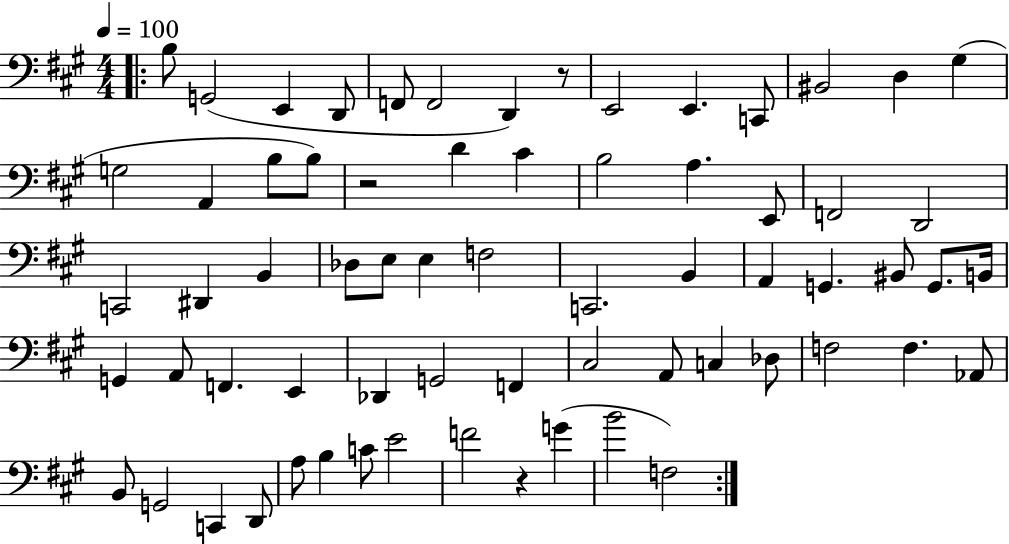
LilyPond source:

{
  \clef bass
  \numericTimeSignature
  \time 4/4
  \key a \major
  \tempo 4 = 100
  \repeat volta 2 { \bar ".|:" b8 g,2( e,4 d,8 | f,8 f,2 d,4) r8 | e,2 e,4. c,8 | bis,2 d4 gis4( | \break g2 a,4 b8 b8) | r2 d'4 cis'4 | b2 a4. e,8 | f,2 d,2 | \break c,2 dis,4 b,4 | des8 e8 e4 f2 | c,2. b,4 | a,4 g,4. bis,8 g,8. b,16 | \break g,4 a,8 f,4. e,4 | des,4 g,2 f,4 | cis2 a,8 c4 des8 | f2 f4. aes,8 | \break b,8 g,2 c,4 d,8 | a8 b4 c'8 e'2 | f'2 r4 g'4( | b'2 f2) | \break }
}